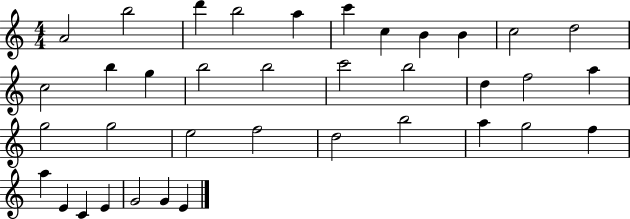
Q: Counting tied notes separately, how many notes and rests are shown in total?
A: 37